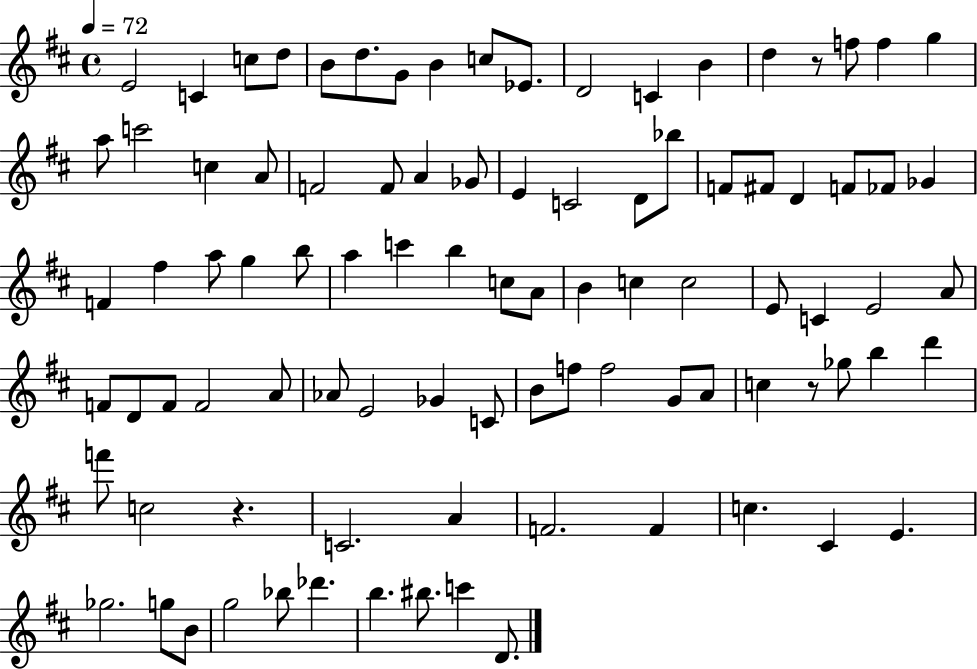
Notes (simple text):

E4/h C4/q C5/e D5/e B4/e D5/e. G4/e B4/q C5/e Eb4/e. D4/h C4/q B4/q D5/q R/e F5/e F5/q G5/q A5/e C6/h C5/q A4/e F4/h F4/e A4/q Gb4/e E4/q C4/h D4/e Bb5/e F4/e F#4/e D4/q F4/e Fb4/e Gb4/q F4/q F#5/q A5/e G5/q B5/e A5/q C6/q B5/q C5/e A4/e B4/q C5/q C5/h E4/e C4/q E4/h A4/e F4/e D4/e F4/e F4/h A4/e Ab4/e E4/h Gb4/q C4/e B4/e F5/e F5/h G4/e A4/e C5/q R/e Gb5/e B5/q D6/q F6/e C5/h R/q. C4/h. A4/q F4/h. F4/q C5/q. C#4/q E4/q. Gb5/h. G5/e B4/e G5/h Bb5/e Db6/q. B5/q. B#5/e. C6/q D4/e.